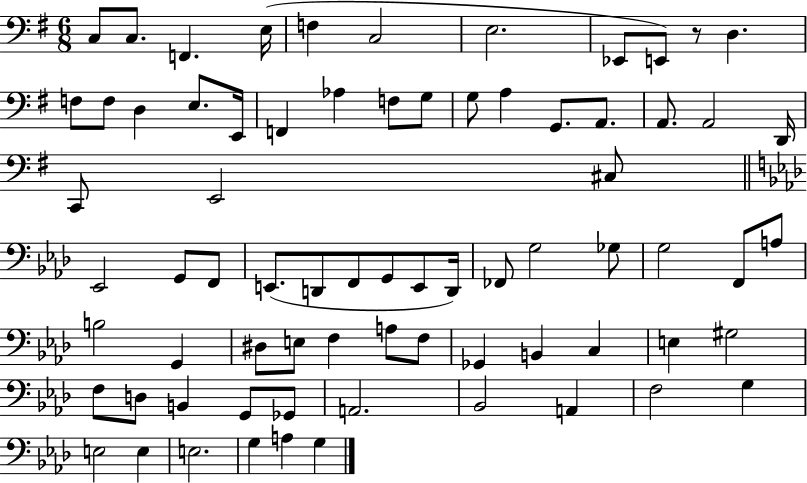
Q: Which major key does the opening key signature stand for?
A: G major